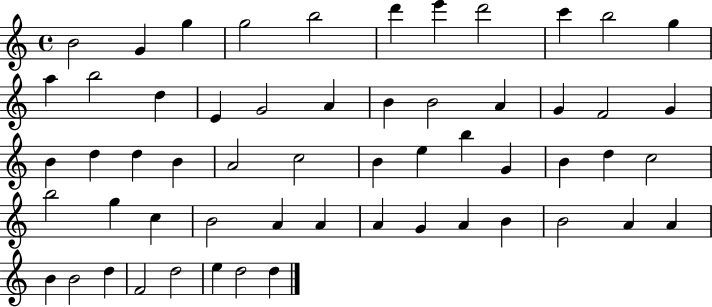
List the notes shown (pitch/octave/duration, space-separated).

B4/h G4/q G5/q G5/h B5/h D6/q E6/q D6/h C6/q B5/h G5/q A5/q B5/h D5/q E4/q G4/h A4/q B4/q B4/h A4/q G4/q F4/h G4/q B4/q D5/q D5/q B4/q A4/h C5/h B4/q E5/q B5/q G4/q B4/q D5/q C5/h B5/h G5/q C5/q B4/h A4/q A4/q A4/q G4/q A4/q B4/q B4/h A4/q A4/q B4/q B4/h D5/q F4/h D5/h E5/q D5/h D5/q